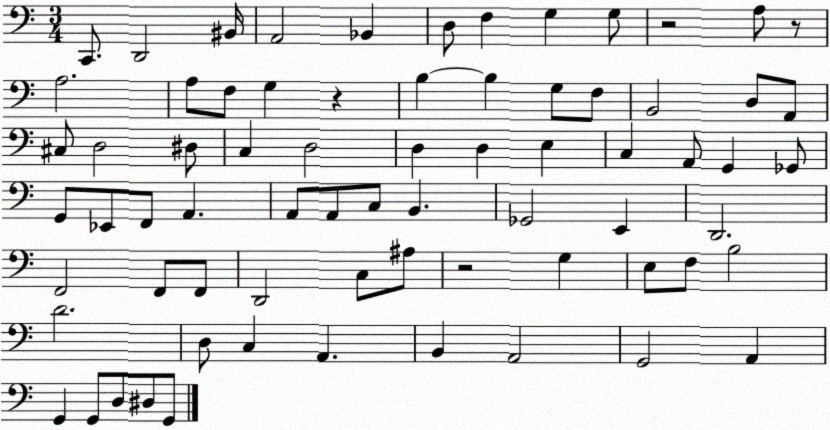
X:1
T:
M:3/4
L:1/8
K:C clef=bass
C,,3/2 D,,4 ^B,,/2 | A,,4 _B,,2 | D, F,2 G,2 G, | z4 A, z |
A,6 | A, F, G,2 z2 | B,2- B,2 G, F, | B,,4 D, A,, |
^C, D,4 ^D, | C,2 D,4 | D,2 D,2 E,2 | C,2 A,, G,,2 _G,, |
G,, _E,, F,, A,,3 | A,, A,, C, B,,3 | _G,,4 E,,2 | D,,6 |
F,,4 F,, F,, | D,,4 C, ^A, | z4 G,2 | E, F, B,4 |
D6 | D, C,2 A,,3 | B,,2 A,,4 | G,,4 A,,2 |
G,,2 G,, D, ^D, G,, |]